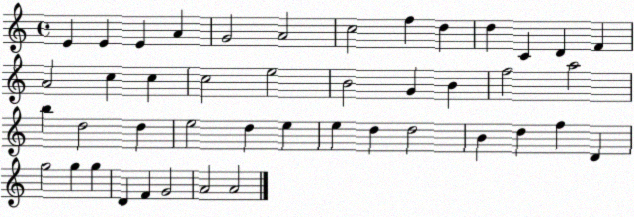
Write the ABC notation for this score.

X:1
T:
M:C
L:1/8
K:C
E2 E2 E2 A2 | G4 A4 | c4 f2 d2 | d2 C2 D2 F2 |
A4 c2 c2 | c4 e4 | B4 G2 B2 | f4 a4 |
b2 d4 d2 | e4 d2 e2 | e2 d2 d4 | B2 d2 f2 D2 |
g4 g2 g2 | D2 F2 G4 | A4 A4 |]